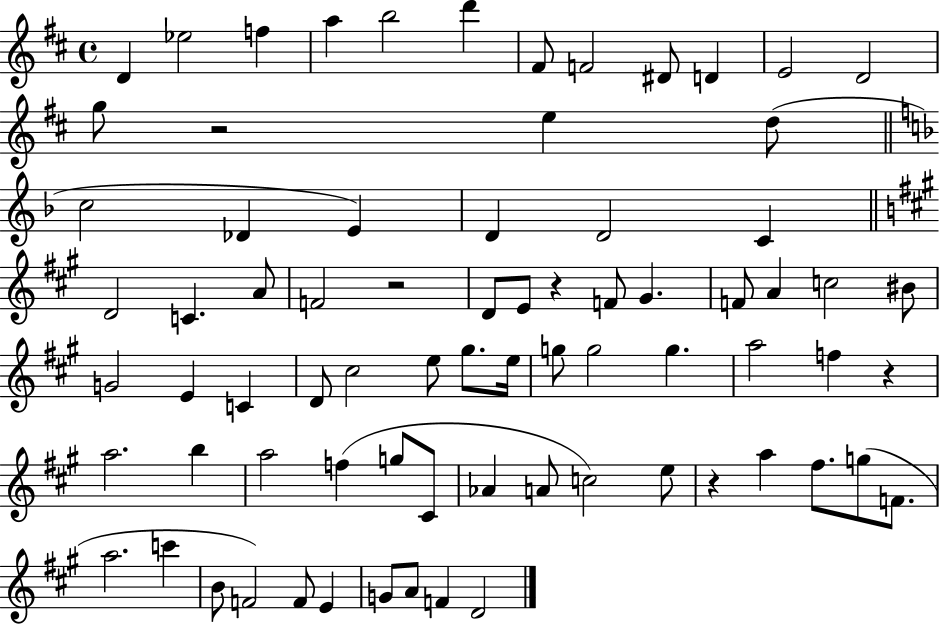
D4/q Eb5/h F5/q A5/q B5/h D6/q F#4/e F4/h D#4/e D4/q E4/h D4/h G5/e R/h E5/q D5/e C5/h Db4/q E4/q D4/q D4/h C4/q D4/h C4/q. A4/e F4/h R/h D4/e E4/e R/q F4/e G#4/q. F4/e A4/q C5/h B#4/e G4/h E4/q C4/q D4/e C#5/h E5/e G#5/e. E5/s G5/e G5/h G5/q. A5/h F5/q R/q A5/h. B5/q A5/h F5/q G5/e C#4/e Ab4/q A4/e C5/h E5/e R/q A5/q F#5/e. G5/e F4/e. A5/h. C6/q B4/e F4/h F4/e E4/q G4/e A4/e F4/q D4/h